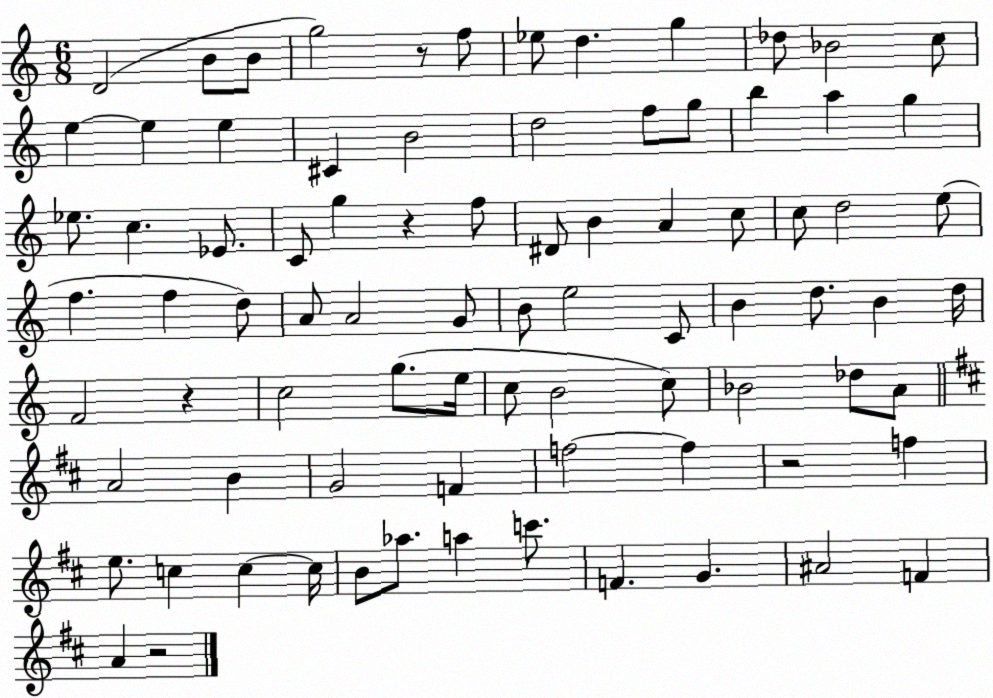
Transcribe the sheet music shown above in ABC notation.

X:1
T:
M:6/8
L:1/8
K:C
(D4 B B | g4) z f | _e d3 g2 | _d _B4 c |
e2- e2 e2 | ^C2 B4 | d4 f g | b2 a2 g2 |
_e3/2 c3 _E3/2 | C g2 z2 f | ^D B2 A2 c | c d4 (e |
f3 f2 d) | A A4 G | B e4 C | B2 d3/2 B2 d/2 |
F4 z2 | c4 (g3/2 e/2 | c B4 c) | _B4 _d A ||
K:D
A4 B2 | G4 =F2 | =f4- =f2 | z4 =f2 |
e3/2 =c2 =c2- =c/2 | B _a3/2 =a2 =c'3/2 | =F3 G3 | ^A4 =F2 |
A2 z4 |]